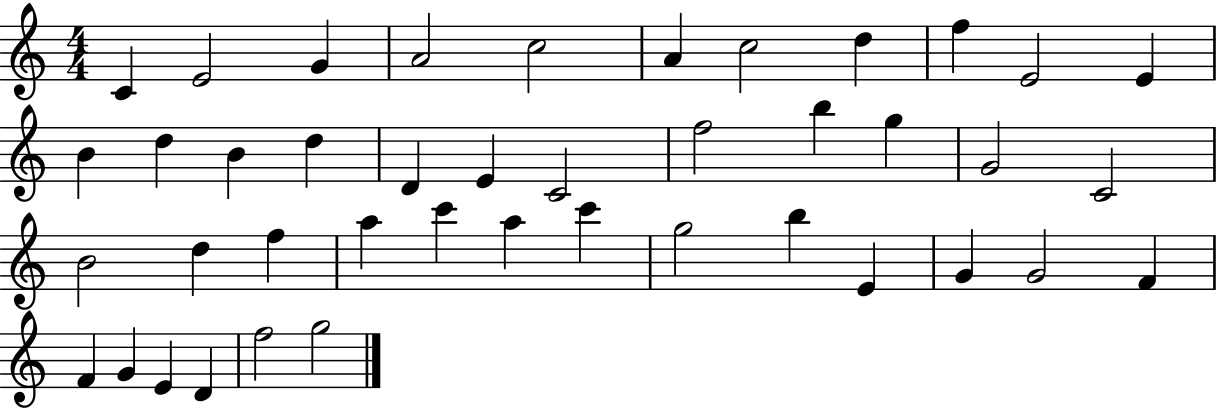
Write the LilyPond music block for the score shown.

{
  \clef treble
  \numericTimeSignature
  \time 4/4
  \key c \major
  c'4 e'2 g'4 | a'2 c''2 | a'4 c''2 d''4 | f''4 e'2 e'4 | \break b'4 d''4 b'4 d''4 | d'4 e'4 c'2 | f''2 b''4 g''4 | g'2 c'2 | \break b'2 d''4 f''4 | a''4 c'''4 a''4 c'''4 | g''2 b''4 e'4 | g'4 g'2 f'4 | \break f'4 g'4 e'4 d'4 | f''2 g''2 | \bar "|."
}